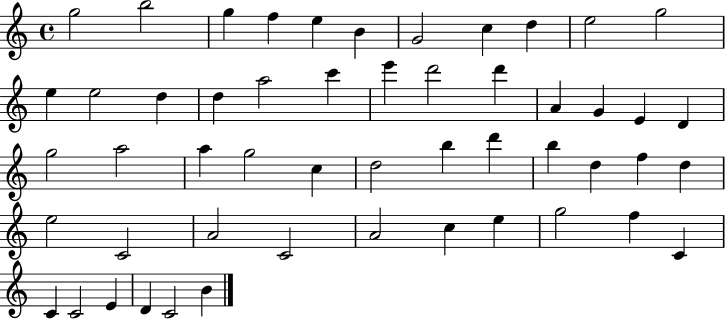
{
  \clef treble
  \time 4/4
  \defaultTimeSignature
  \key c \major
  g''2 b''2 | g''4 f''4 e''4 b'4 | g'2 c''4 d''4 | e''2 g''2 | \break e''4 e''2 d''4 | d''4 a''2 c'''4 | e'''4 d'''2 d'''4 | a'4 g'4 e'4 d'4 | \break g''2 a''2 | a''4 g''2 c''4 | d''2 b''4 d'''4 | b''4 d''4 f''4 d''4 | \break e''2 c'2 | a'2 c'2 | a'2 c''4 e''4 | g''2 f''4 c'4 | \break c'4 c'2 e'4 | d'4 c'2 b'4 | \bar "|."
}